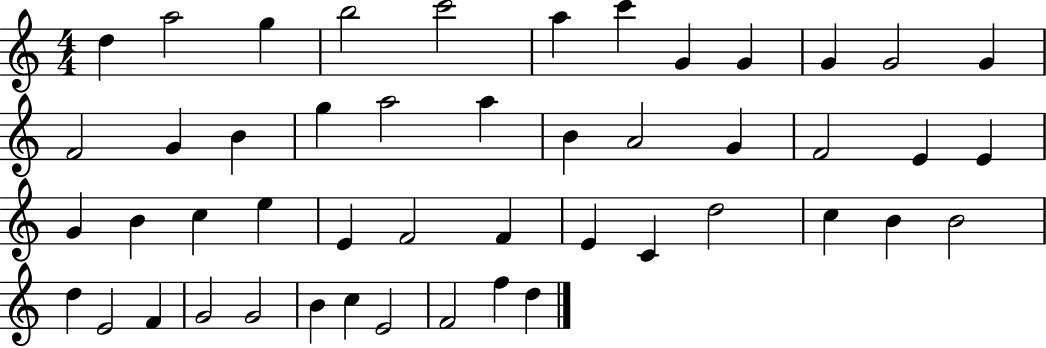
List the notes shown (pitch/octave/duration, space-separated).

D5/q A5/h G5/q B5/h C6/h A5/q C6/q G4/q G4/q G4/q G4/h G4/q F4/h G4/q B4/q G5/q A5/h A5/q B4/q A4/h G4/q F4/h E4/q E4/q G4/q B4/q C5/q E5/q E4/q F4/h F4/q E4/q C4/q D5/h C5/q B4/q B4/h D5/q E4/h F4/q G4/h G4/h B4/q C5/q E4/h F4/h F5/q D5/q